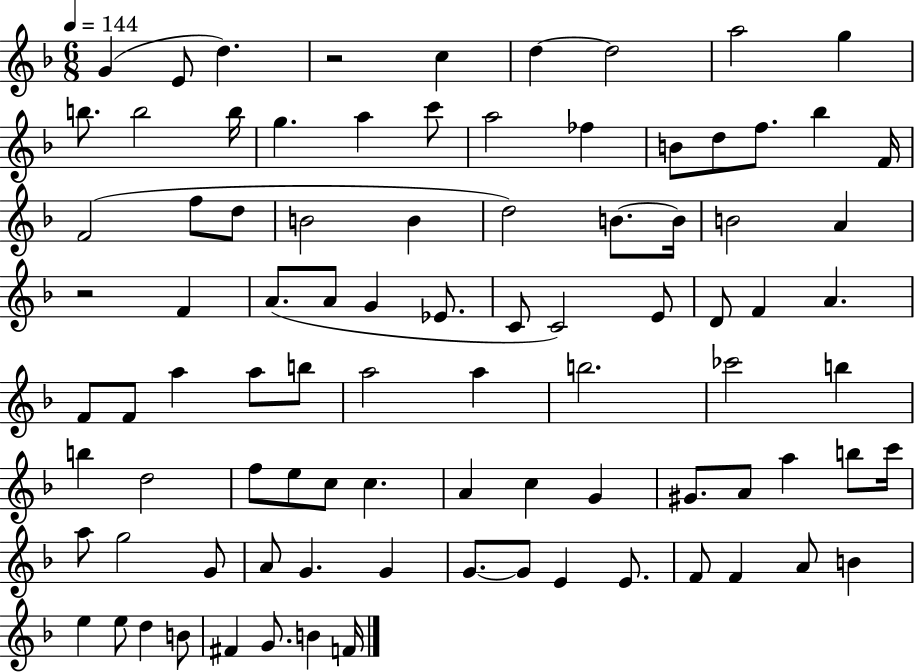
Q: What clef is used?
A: treble